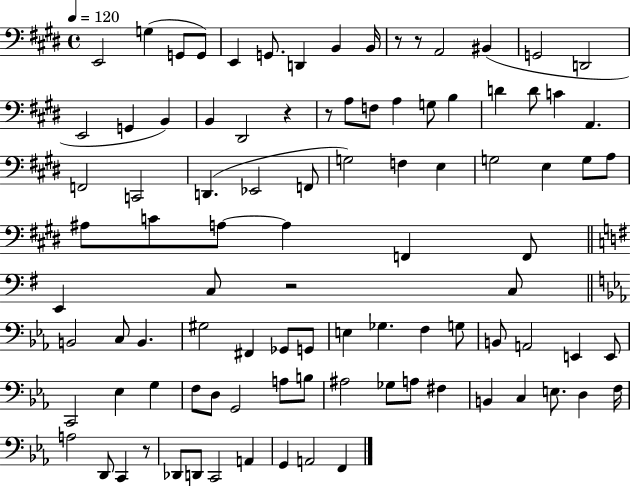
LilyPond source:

{
  \clef bass
  \time 4/4
  \defaultTimeSignature
  \key e \major
  \tempo 4 = 120
  e,2 g4( g,8 g,8) | e,4 g,8. d,4 b,4 b,16 | r8 r8 a,2 bis,4( | g,2 d,2 | \break e,2 g,4 b,4) | b,4 dis,2 r4 | r8 a8 f8 a4 g8 b4 | d'4 d'8 c'4 a,4. | \break f,2 c,2 | d,4.( ees,2 f,8 | g2) f4 e4 | g2 e4 g8 a8 | \break ais8 c'8 a8~ a4 f,4 f,8 | \bar "||" \break \key g \major e,4 c8 r2 c8 | \bar "||" \break \key c \minor b,2 c8 b,4. | gis2 fis,4 ges,8 g,8 | e4 ges4. f4 g8 | b,8 a,2 e,4 e,8 | \break c,2 ees4 g4 | f8 d8 g,2 a8 b8 | ais2 ges8 a8 fis4 | b,4 c4 e8. d4 f16 | \break a2 d,8 c,4 r8 | des,8 d,8 c,2 a,4 | g,4 a,2 f,4 | \bar "|."
}